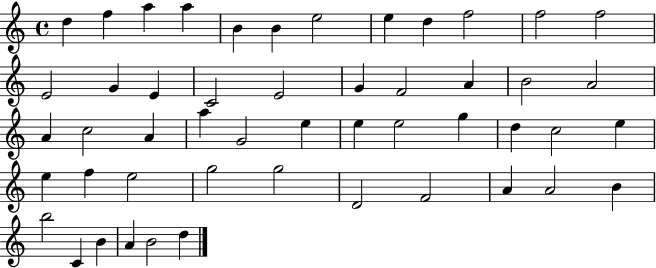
D5/q F5/q A5/q A5/q B4/q B4/q E5/h E5/q D5/q F5/h F5/h F5/h E4/h G4/q E4/q C4/h E4/h G4/q F4/h A4/q B4/h A4/h A4/q C5/h A4/q A5/q G4/h E5/q E5/q E5/h G5/q D5/q C5/h E5/q E5/q F5/q E5/h G5/h G5/h D4/h F4/h A4/q A4/h B4/q B5/h C4/q B4/q A4/q B4/h D5/q